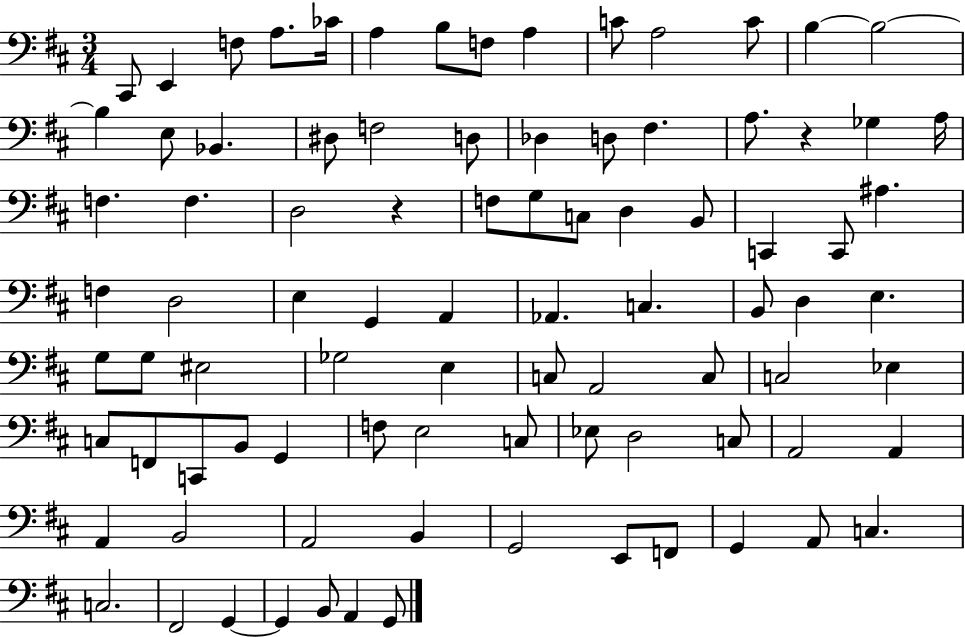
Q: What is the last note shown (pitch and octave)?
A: G2